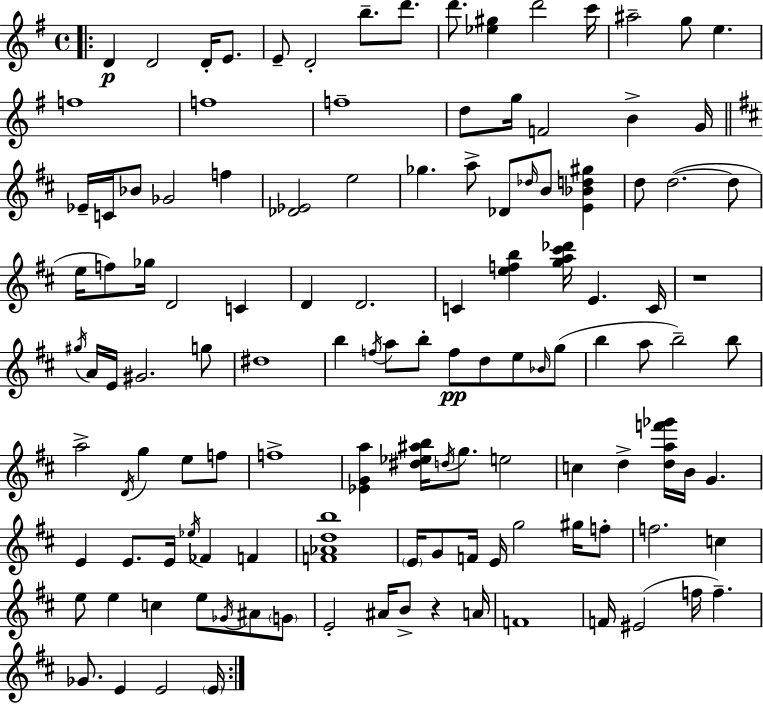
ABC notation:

X:1
T:
M:C
L:1/8
K:Em
|: !p!D2 D4 .D/2 E3/2 | !tenuto!E .D4 !tenuto!b3/2 d'3/2 | d'3/2 [_e^g]2 d'4 c'/2 | !tenuto!^a4 g e3 |
=f8 | =f8 | !tenuto!=f8 | d g/2 =F4 !accent!B2 G/2 ||
K:D
!tenuto!_E/2 =C/2 _B _G4 =f2 | [_D_E]4 =e4 | _g3 !accent!a _D {_d/2} B [E_B=d^g]2 | d (d6- d |
e/2 =f) _g/2 D4 =C2 | D2 D6 | =C2 [e=fb]2 [ga^c'_d']/2 E3 =C/2 | z8 |
{/^g/2} A/2 E/2 ^G6 =g | ^d8 | b2 {/=f/2} a .b !pp!=f d e {_B/2} (g | b2 a !tenuto!b4) b |
!accent!a4 {/D/2} g2 e =f | !accent!=f8 | [_EGa]2 [^d_e^ab]/2 {/=d/2} g3/2 =e4 | =c2 !accent!d2 [da=f'_g']/2 B/2 =G3 |
E2 E3/2 E/2 {/_e/2} _F2 =F2 | [=F_Adb]8 | E/2 G =F/2 E/2 g4 ^g/2 .=f | =f6 =c2 |
e e2 =c2 e {/_G/2} ^A =G | .E4 ^A/2 !accent!B z2 =A/2 | =F8 | =F/2 (^E4 =f/2 !tenuto!=f3) |
_G3/2 E2 E4 E/2 :|